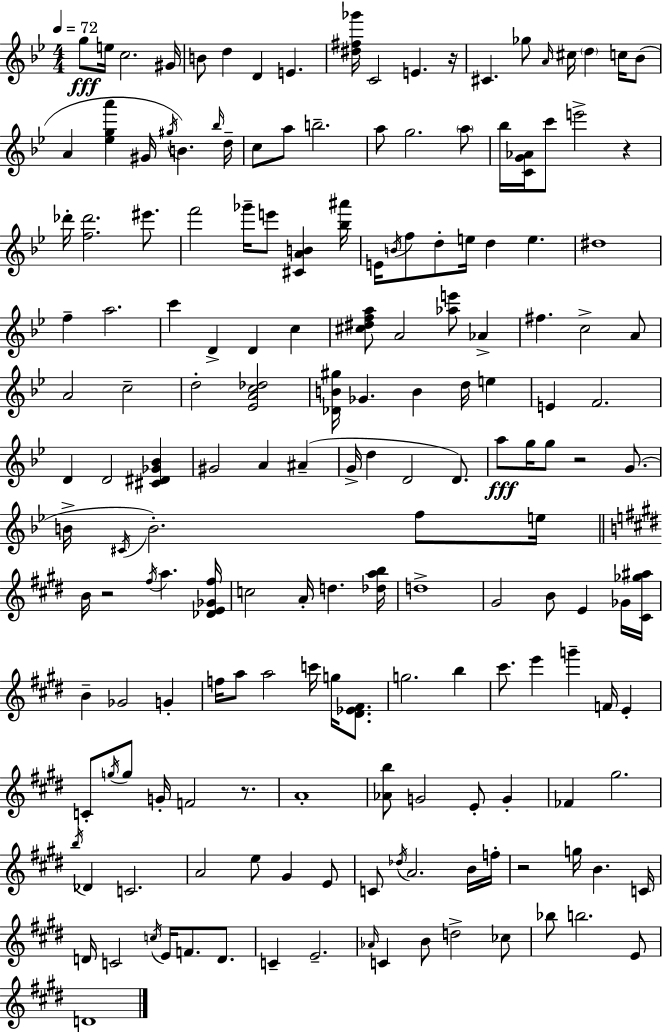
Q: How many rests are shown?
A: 6